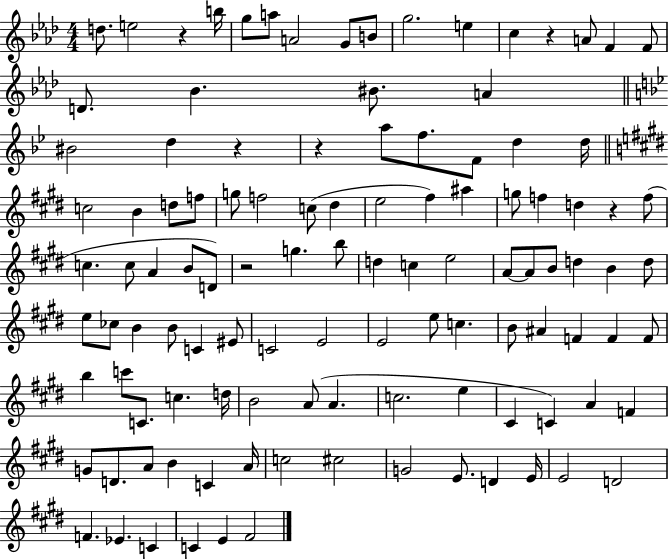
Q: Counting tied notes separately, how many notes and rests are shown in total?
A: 112